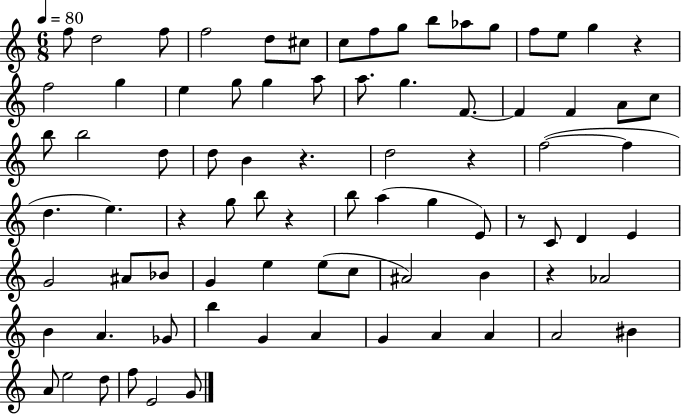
F5/e D5/h F5/e F5/h D5/e C#5/e C5/e F5/e G5/e B5/e Ab5/e G5/e F5/e E5/e G5/q R/q F5/h G5/q E5/q G5/e G5/q A5/e A5/e. G5/q. F4/e. F4/q F4/q A4/e C5/e B5/e B5/h D5/e D5/e B4/q R/q. D5/h R/q F5/h F5/q D5/q. E5/q. R/q G5/e B5/e R/q B5/e A5/q G5/q E4/e R/e C4/e D4/q E4/q G4/h A#4/e Bb4/e G4/q E5/q E5/e C5/e A#4/h B4/q R/q Ab4/h B4/q A4/q. Gb4/e B5/q G4/q A4/q G4/q A4/q A4/q A4/h B#4/q A4/e E5/h D5/e F5/e E4/h G4/e